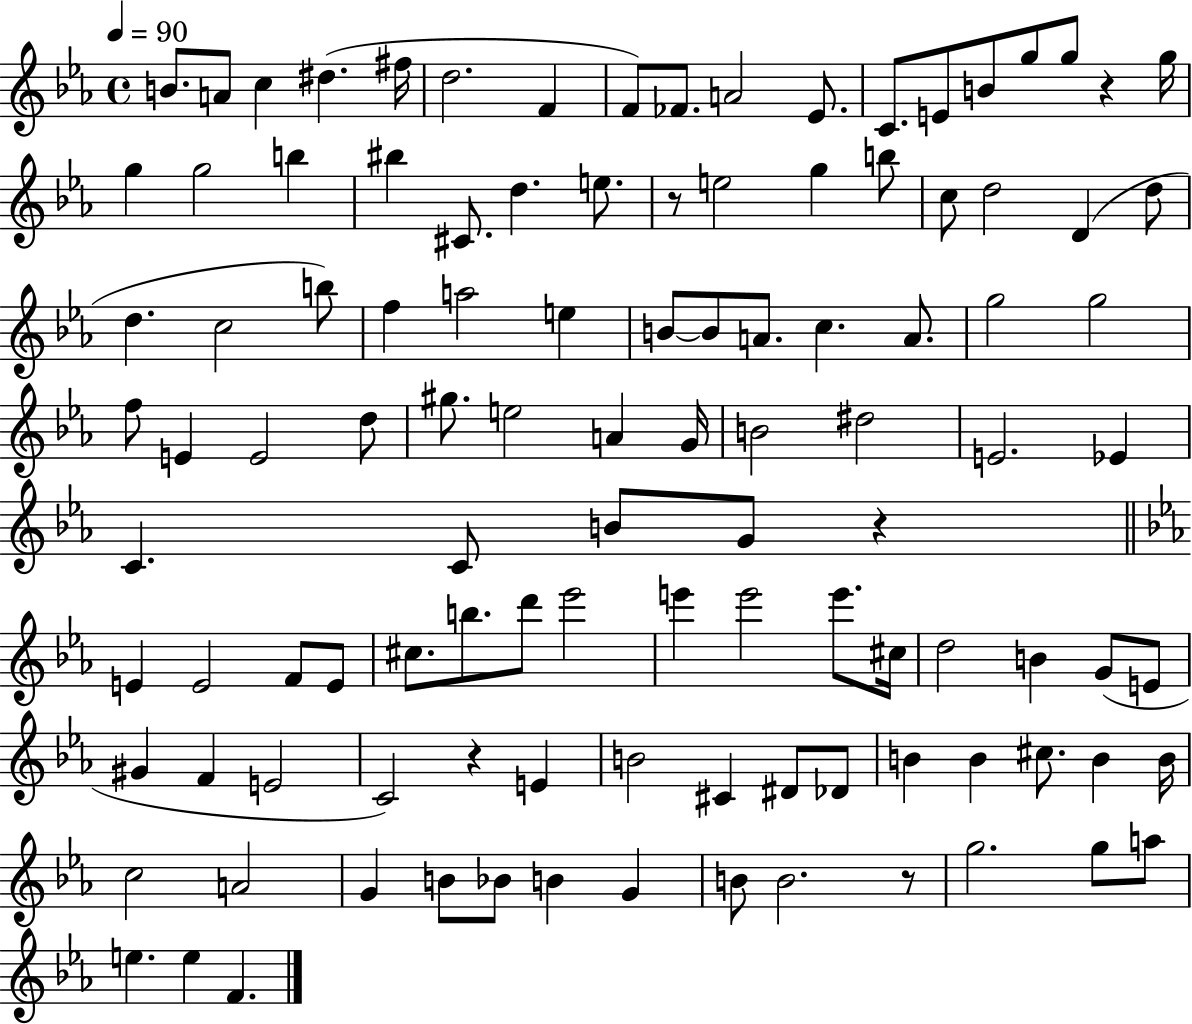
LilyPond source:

{
  \clef treble
  \time 4/4
  \defaultTimeSignature
  \key ees \major
  \tempo 4 = 90
  b'8. a'8 c''4 dis''4.( fis''16 | d''2. f'4 | f'8) fes'8. a'2 ees'8. | c'8. e'8 b'8 g''8 g''8 r4 g''16 | \break g''4 g''2 b''4 | bis''4 cis'8. d''4. e''8. | r8 e''2 g''4 b''8 | c''8 d''2 d'4( d''8 | \break d''4. c''2 b''8) | f''4 a''2 e''4 | b'8~ b'8 a'8. c''4. a'8. | g''2 g''2 | \break f''8 e'4 e'2 d''8 | gis''8. e''2 a'4 g'16 | b'2 dis''2 | e'2. ees'4 | \break c'4. c'8 b'8 g'8 r4 | \bar "||" \break \key c \minor e'4 e'2 f'8 e'8 | cis''8. b''8. d'''8 ees'''2 | e'''4 e'''2 e'''8. cis''16 | d''2 b'4 g'8( e'8 | \break gis'4 f'4 e'2 | c'2) r4 e'4 | b'2 cis'4 dis'8 des'8 | b'4 b'4 cis''8. b'4 b'16 | \break c''2 a'2 | g'4 b'8 bes'8 b'4 g'4 | b'8 b'2. r8 | g''2. g''8 a''8 | \break e''4. e''4 f'4. | \bar "|."
}